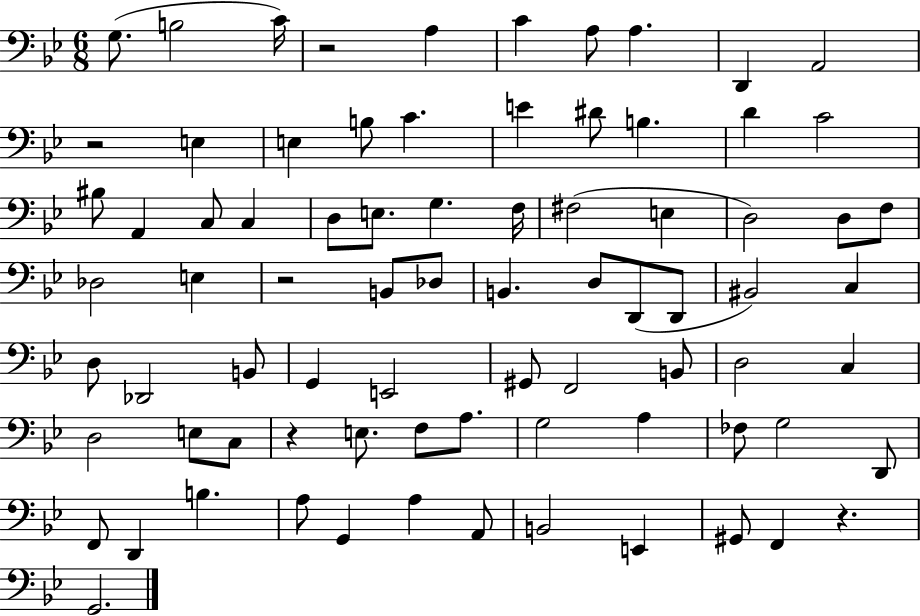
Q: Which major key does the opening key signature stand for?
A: Bb major